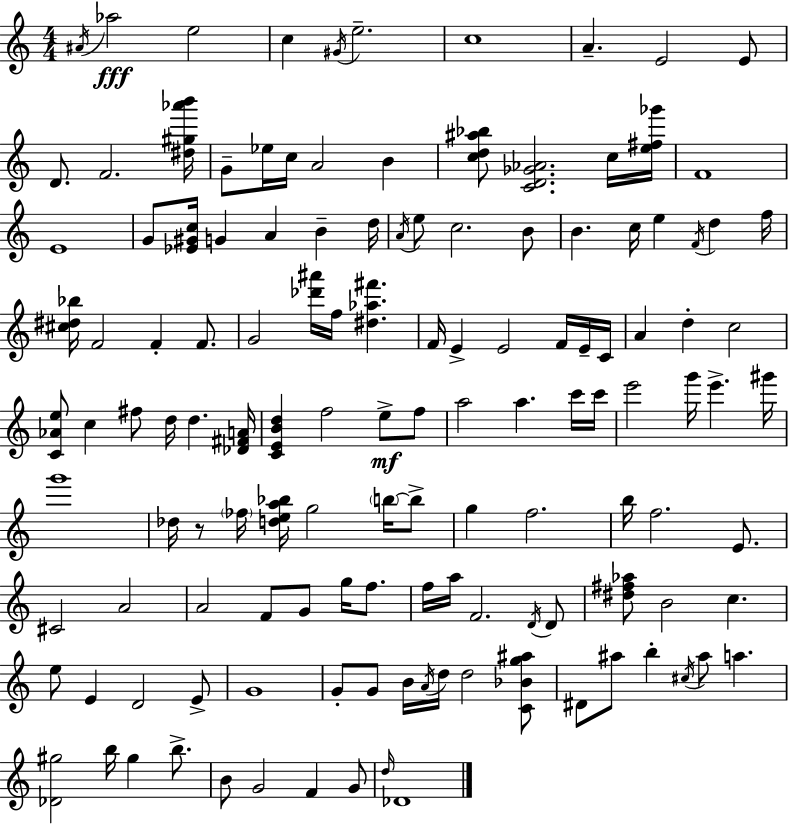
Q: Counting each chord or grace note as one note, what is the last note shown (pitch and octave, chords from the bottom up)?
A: Db4